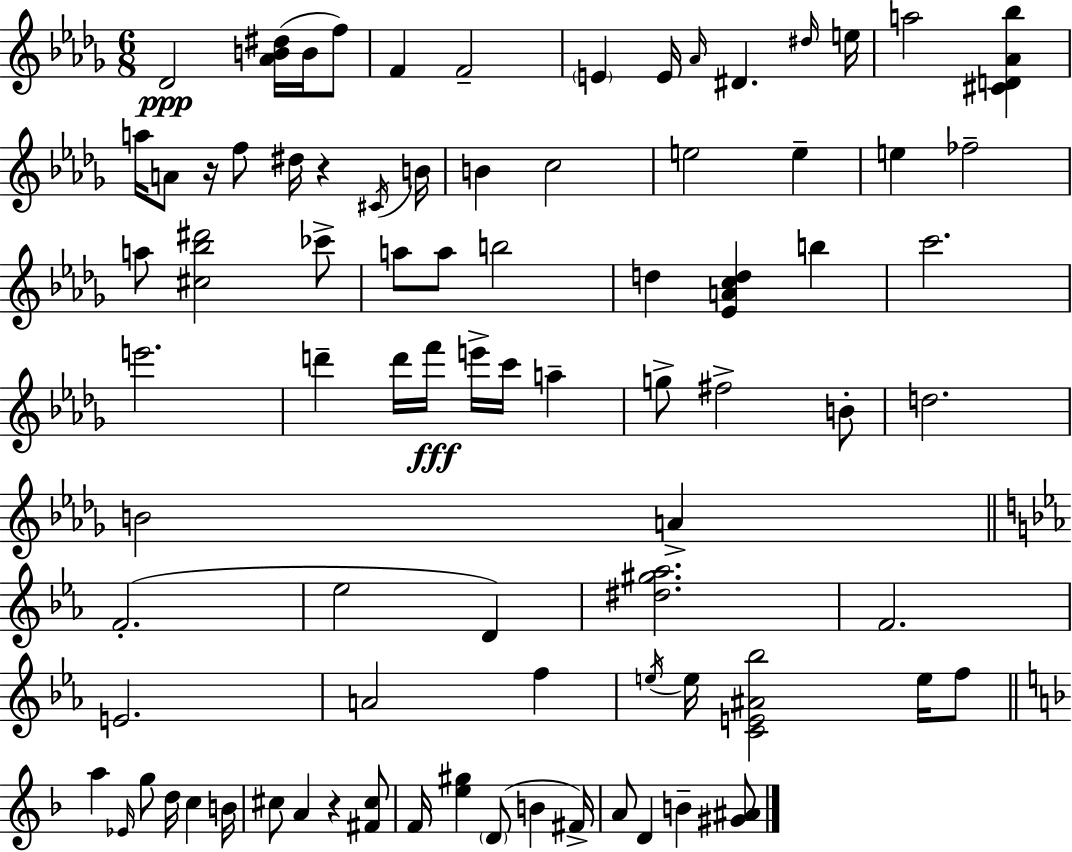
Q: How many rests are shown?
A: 3